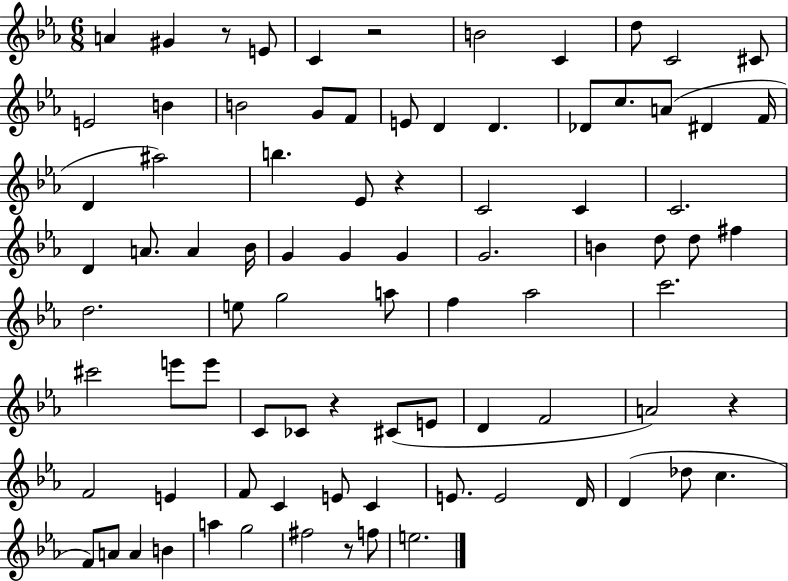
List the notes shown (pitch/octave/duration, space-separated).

A4/q G#4/q R/e E4/e C4/q R/h B4/h C4/q D5/e C4/h C#4/e E4/h B4/q B4/h G4/e F4/e E4/e D4/q D4/q. Db4/e C5/e. A4/e D#4/q F4/s D4/q A#5/h B5/q. Eb4/e R/q C4/h C4/q C4/h. D4/q A4/e. A4/q Bb4/s G4/q G4/q G4/q G4/h. B4/q D5/e D5/e F#5/q D5/h. E5/e G5/h A5/e F5/q Ab5/h C6/h. C#6/h E6/e E6/e C4/e Cb4/e R/q C#4/e E4/e D4/q F4/h A4/h R/q F4/h E4/q F4/e C4/q E4/e C4/q E4/e. E4/h D4/s D4/q Db5/e C5/q. F4/e A4/e A4/q B4/q A5/q G5/h F#5/h R/e F5/e E5/h.